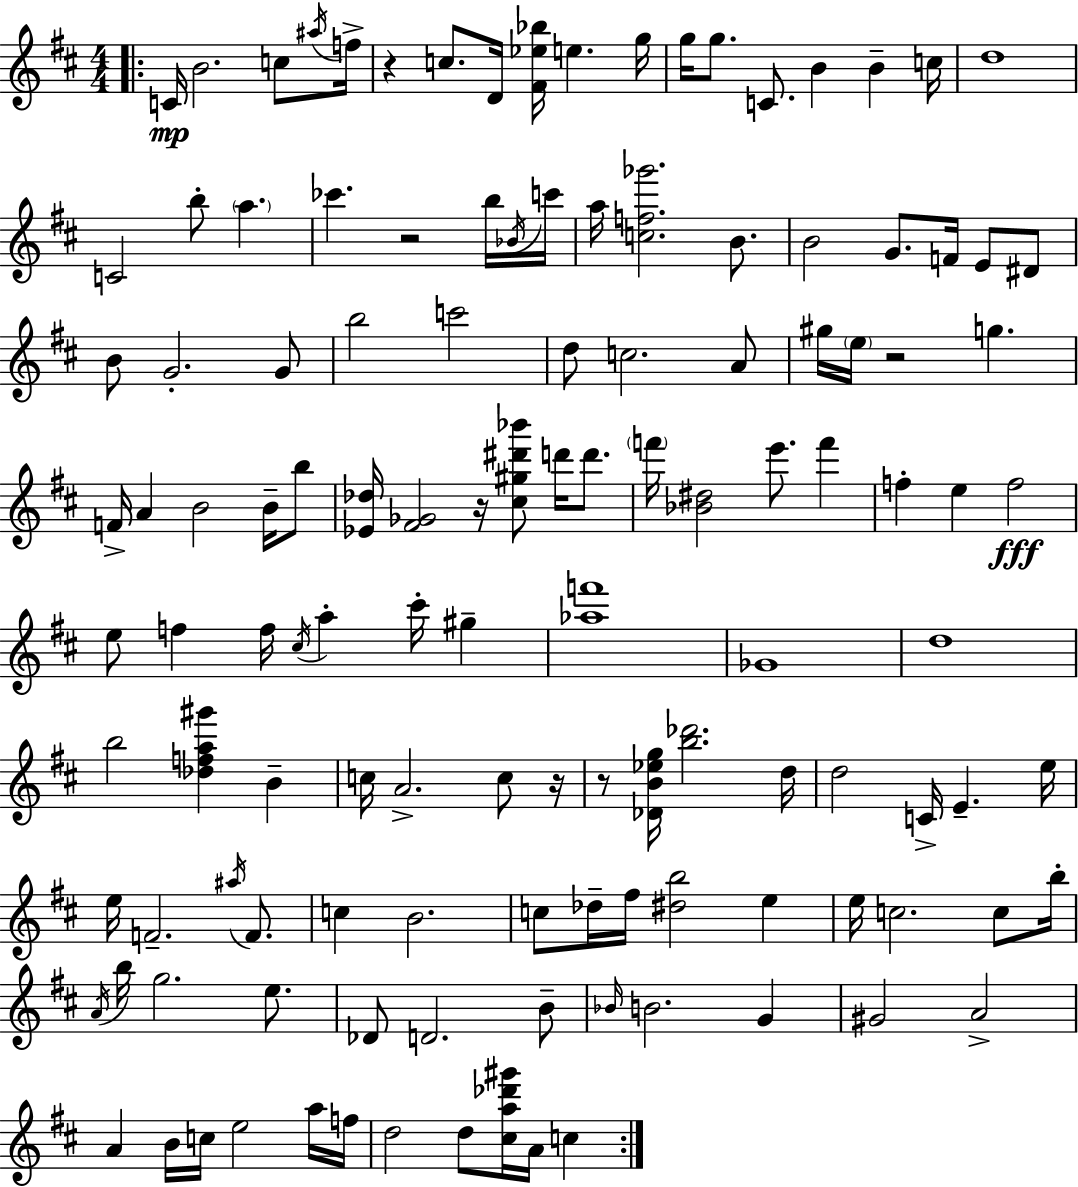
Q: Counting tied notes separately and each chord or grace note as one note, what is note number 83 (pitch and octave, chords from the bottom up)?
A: E5